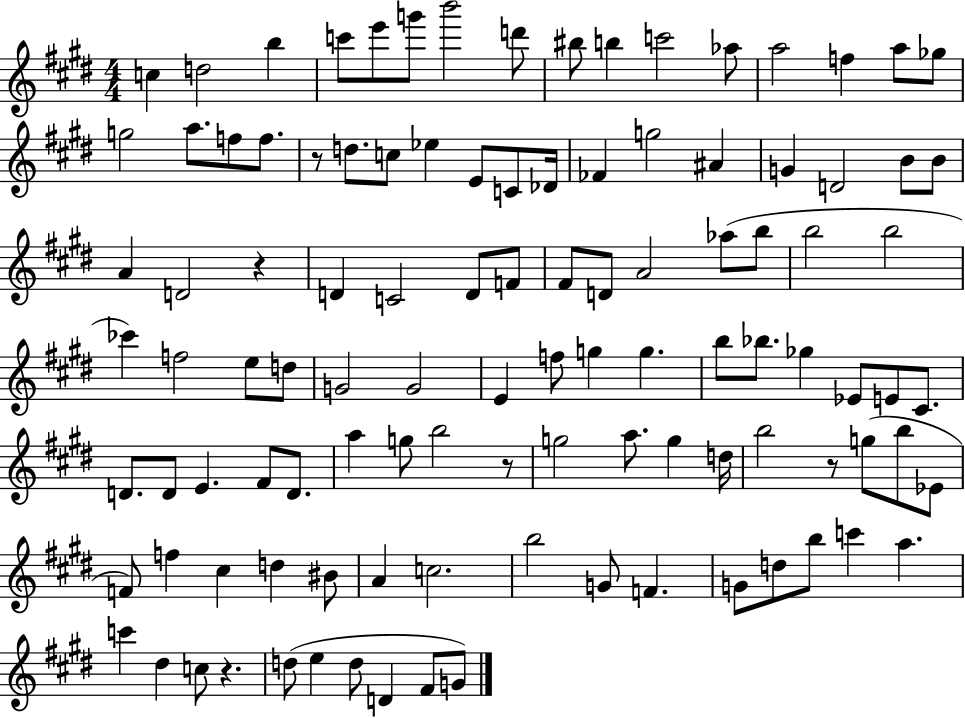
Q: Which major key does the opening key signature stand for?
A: E major